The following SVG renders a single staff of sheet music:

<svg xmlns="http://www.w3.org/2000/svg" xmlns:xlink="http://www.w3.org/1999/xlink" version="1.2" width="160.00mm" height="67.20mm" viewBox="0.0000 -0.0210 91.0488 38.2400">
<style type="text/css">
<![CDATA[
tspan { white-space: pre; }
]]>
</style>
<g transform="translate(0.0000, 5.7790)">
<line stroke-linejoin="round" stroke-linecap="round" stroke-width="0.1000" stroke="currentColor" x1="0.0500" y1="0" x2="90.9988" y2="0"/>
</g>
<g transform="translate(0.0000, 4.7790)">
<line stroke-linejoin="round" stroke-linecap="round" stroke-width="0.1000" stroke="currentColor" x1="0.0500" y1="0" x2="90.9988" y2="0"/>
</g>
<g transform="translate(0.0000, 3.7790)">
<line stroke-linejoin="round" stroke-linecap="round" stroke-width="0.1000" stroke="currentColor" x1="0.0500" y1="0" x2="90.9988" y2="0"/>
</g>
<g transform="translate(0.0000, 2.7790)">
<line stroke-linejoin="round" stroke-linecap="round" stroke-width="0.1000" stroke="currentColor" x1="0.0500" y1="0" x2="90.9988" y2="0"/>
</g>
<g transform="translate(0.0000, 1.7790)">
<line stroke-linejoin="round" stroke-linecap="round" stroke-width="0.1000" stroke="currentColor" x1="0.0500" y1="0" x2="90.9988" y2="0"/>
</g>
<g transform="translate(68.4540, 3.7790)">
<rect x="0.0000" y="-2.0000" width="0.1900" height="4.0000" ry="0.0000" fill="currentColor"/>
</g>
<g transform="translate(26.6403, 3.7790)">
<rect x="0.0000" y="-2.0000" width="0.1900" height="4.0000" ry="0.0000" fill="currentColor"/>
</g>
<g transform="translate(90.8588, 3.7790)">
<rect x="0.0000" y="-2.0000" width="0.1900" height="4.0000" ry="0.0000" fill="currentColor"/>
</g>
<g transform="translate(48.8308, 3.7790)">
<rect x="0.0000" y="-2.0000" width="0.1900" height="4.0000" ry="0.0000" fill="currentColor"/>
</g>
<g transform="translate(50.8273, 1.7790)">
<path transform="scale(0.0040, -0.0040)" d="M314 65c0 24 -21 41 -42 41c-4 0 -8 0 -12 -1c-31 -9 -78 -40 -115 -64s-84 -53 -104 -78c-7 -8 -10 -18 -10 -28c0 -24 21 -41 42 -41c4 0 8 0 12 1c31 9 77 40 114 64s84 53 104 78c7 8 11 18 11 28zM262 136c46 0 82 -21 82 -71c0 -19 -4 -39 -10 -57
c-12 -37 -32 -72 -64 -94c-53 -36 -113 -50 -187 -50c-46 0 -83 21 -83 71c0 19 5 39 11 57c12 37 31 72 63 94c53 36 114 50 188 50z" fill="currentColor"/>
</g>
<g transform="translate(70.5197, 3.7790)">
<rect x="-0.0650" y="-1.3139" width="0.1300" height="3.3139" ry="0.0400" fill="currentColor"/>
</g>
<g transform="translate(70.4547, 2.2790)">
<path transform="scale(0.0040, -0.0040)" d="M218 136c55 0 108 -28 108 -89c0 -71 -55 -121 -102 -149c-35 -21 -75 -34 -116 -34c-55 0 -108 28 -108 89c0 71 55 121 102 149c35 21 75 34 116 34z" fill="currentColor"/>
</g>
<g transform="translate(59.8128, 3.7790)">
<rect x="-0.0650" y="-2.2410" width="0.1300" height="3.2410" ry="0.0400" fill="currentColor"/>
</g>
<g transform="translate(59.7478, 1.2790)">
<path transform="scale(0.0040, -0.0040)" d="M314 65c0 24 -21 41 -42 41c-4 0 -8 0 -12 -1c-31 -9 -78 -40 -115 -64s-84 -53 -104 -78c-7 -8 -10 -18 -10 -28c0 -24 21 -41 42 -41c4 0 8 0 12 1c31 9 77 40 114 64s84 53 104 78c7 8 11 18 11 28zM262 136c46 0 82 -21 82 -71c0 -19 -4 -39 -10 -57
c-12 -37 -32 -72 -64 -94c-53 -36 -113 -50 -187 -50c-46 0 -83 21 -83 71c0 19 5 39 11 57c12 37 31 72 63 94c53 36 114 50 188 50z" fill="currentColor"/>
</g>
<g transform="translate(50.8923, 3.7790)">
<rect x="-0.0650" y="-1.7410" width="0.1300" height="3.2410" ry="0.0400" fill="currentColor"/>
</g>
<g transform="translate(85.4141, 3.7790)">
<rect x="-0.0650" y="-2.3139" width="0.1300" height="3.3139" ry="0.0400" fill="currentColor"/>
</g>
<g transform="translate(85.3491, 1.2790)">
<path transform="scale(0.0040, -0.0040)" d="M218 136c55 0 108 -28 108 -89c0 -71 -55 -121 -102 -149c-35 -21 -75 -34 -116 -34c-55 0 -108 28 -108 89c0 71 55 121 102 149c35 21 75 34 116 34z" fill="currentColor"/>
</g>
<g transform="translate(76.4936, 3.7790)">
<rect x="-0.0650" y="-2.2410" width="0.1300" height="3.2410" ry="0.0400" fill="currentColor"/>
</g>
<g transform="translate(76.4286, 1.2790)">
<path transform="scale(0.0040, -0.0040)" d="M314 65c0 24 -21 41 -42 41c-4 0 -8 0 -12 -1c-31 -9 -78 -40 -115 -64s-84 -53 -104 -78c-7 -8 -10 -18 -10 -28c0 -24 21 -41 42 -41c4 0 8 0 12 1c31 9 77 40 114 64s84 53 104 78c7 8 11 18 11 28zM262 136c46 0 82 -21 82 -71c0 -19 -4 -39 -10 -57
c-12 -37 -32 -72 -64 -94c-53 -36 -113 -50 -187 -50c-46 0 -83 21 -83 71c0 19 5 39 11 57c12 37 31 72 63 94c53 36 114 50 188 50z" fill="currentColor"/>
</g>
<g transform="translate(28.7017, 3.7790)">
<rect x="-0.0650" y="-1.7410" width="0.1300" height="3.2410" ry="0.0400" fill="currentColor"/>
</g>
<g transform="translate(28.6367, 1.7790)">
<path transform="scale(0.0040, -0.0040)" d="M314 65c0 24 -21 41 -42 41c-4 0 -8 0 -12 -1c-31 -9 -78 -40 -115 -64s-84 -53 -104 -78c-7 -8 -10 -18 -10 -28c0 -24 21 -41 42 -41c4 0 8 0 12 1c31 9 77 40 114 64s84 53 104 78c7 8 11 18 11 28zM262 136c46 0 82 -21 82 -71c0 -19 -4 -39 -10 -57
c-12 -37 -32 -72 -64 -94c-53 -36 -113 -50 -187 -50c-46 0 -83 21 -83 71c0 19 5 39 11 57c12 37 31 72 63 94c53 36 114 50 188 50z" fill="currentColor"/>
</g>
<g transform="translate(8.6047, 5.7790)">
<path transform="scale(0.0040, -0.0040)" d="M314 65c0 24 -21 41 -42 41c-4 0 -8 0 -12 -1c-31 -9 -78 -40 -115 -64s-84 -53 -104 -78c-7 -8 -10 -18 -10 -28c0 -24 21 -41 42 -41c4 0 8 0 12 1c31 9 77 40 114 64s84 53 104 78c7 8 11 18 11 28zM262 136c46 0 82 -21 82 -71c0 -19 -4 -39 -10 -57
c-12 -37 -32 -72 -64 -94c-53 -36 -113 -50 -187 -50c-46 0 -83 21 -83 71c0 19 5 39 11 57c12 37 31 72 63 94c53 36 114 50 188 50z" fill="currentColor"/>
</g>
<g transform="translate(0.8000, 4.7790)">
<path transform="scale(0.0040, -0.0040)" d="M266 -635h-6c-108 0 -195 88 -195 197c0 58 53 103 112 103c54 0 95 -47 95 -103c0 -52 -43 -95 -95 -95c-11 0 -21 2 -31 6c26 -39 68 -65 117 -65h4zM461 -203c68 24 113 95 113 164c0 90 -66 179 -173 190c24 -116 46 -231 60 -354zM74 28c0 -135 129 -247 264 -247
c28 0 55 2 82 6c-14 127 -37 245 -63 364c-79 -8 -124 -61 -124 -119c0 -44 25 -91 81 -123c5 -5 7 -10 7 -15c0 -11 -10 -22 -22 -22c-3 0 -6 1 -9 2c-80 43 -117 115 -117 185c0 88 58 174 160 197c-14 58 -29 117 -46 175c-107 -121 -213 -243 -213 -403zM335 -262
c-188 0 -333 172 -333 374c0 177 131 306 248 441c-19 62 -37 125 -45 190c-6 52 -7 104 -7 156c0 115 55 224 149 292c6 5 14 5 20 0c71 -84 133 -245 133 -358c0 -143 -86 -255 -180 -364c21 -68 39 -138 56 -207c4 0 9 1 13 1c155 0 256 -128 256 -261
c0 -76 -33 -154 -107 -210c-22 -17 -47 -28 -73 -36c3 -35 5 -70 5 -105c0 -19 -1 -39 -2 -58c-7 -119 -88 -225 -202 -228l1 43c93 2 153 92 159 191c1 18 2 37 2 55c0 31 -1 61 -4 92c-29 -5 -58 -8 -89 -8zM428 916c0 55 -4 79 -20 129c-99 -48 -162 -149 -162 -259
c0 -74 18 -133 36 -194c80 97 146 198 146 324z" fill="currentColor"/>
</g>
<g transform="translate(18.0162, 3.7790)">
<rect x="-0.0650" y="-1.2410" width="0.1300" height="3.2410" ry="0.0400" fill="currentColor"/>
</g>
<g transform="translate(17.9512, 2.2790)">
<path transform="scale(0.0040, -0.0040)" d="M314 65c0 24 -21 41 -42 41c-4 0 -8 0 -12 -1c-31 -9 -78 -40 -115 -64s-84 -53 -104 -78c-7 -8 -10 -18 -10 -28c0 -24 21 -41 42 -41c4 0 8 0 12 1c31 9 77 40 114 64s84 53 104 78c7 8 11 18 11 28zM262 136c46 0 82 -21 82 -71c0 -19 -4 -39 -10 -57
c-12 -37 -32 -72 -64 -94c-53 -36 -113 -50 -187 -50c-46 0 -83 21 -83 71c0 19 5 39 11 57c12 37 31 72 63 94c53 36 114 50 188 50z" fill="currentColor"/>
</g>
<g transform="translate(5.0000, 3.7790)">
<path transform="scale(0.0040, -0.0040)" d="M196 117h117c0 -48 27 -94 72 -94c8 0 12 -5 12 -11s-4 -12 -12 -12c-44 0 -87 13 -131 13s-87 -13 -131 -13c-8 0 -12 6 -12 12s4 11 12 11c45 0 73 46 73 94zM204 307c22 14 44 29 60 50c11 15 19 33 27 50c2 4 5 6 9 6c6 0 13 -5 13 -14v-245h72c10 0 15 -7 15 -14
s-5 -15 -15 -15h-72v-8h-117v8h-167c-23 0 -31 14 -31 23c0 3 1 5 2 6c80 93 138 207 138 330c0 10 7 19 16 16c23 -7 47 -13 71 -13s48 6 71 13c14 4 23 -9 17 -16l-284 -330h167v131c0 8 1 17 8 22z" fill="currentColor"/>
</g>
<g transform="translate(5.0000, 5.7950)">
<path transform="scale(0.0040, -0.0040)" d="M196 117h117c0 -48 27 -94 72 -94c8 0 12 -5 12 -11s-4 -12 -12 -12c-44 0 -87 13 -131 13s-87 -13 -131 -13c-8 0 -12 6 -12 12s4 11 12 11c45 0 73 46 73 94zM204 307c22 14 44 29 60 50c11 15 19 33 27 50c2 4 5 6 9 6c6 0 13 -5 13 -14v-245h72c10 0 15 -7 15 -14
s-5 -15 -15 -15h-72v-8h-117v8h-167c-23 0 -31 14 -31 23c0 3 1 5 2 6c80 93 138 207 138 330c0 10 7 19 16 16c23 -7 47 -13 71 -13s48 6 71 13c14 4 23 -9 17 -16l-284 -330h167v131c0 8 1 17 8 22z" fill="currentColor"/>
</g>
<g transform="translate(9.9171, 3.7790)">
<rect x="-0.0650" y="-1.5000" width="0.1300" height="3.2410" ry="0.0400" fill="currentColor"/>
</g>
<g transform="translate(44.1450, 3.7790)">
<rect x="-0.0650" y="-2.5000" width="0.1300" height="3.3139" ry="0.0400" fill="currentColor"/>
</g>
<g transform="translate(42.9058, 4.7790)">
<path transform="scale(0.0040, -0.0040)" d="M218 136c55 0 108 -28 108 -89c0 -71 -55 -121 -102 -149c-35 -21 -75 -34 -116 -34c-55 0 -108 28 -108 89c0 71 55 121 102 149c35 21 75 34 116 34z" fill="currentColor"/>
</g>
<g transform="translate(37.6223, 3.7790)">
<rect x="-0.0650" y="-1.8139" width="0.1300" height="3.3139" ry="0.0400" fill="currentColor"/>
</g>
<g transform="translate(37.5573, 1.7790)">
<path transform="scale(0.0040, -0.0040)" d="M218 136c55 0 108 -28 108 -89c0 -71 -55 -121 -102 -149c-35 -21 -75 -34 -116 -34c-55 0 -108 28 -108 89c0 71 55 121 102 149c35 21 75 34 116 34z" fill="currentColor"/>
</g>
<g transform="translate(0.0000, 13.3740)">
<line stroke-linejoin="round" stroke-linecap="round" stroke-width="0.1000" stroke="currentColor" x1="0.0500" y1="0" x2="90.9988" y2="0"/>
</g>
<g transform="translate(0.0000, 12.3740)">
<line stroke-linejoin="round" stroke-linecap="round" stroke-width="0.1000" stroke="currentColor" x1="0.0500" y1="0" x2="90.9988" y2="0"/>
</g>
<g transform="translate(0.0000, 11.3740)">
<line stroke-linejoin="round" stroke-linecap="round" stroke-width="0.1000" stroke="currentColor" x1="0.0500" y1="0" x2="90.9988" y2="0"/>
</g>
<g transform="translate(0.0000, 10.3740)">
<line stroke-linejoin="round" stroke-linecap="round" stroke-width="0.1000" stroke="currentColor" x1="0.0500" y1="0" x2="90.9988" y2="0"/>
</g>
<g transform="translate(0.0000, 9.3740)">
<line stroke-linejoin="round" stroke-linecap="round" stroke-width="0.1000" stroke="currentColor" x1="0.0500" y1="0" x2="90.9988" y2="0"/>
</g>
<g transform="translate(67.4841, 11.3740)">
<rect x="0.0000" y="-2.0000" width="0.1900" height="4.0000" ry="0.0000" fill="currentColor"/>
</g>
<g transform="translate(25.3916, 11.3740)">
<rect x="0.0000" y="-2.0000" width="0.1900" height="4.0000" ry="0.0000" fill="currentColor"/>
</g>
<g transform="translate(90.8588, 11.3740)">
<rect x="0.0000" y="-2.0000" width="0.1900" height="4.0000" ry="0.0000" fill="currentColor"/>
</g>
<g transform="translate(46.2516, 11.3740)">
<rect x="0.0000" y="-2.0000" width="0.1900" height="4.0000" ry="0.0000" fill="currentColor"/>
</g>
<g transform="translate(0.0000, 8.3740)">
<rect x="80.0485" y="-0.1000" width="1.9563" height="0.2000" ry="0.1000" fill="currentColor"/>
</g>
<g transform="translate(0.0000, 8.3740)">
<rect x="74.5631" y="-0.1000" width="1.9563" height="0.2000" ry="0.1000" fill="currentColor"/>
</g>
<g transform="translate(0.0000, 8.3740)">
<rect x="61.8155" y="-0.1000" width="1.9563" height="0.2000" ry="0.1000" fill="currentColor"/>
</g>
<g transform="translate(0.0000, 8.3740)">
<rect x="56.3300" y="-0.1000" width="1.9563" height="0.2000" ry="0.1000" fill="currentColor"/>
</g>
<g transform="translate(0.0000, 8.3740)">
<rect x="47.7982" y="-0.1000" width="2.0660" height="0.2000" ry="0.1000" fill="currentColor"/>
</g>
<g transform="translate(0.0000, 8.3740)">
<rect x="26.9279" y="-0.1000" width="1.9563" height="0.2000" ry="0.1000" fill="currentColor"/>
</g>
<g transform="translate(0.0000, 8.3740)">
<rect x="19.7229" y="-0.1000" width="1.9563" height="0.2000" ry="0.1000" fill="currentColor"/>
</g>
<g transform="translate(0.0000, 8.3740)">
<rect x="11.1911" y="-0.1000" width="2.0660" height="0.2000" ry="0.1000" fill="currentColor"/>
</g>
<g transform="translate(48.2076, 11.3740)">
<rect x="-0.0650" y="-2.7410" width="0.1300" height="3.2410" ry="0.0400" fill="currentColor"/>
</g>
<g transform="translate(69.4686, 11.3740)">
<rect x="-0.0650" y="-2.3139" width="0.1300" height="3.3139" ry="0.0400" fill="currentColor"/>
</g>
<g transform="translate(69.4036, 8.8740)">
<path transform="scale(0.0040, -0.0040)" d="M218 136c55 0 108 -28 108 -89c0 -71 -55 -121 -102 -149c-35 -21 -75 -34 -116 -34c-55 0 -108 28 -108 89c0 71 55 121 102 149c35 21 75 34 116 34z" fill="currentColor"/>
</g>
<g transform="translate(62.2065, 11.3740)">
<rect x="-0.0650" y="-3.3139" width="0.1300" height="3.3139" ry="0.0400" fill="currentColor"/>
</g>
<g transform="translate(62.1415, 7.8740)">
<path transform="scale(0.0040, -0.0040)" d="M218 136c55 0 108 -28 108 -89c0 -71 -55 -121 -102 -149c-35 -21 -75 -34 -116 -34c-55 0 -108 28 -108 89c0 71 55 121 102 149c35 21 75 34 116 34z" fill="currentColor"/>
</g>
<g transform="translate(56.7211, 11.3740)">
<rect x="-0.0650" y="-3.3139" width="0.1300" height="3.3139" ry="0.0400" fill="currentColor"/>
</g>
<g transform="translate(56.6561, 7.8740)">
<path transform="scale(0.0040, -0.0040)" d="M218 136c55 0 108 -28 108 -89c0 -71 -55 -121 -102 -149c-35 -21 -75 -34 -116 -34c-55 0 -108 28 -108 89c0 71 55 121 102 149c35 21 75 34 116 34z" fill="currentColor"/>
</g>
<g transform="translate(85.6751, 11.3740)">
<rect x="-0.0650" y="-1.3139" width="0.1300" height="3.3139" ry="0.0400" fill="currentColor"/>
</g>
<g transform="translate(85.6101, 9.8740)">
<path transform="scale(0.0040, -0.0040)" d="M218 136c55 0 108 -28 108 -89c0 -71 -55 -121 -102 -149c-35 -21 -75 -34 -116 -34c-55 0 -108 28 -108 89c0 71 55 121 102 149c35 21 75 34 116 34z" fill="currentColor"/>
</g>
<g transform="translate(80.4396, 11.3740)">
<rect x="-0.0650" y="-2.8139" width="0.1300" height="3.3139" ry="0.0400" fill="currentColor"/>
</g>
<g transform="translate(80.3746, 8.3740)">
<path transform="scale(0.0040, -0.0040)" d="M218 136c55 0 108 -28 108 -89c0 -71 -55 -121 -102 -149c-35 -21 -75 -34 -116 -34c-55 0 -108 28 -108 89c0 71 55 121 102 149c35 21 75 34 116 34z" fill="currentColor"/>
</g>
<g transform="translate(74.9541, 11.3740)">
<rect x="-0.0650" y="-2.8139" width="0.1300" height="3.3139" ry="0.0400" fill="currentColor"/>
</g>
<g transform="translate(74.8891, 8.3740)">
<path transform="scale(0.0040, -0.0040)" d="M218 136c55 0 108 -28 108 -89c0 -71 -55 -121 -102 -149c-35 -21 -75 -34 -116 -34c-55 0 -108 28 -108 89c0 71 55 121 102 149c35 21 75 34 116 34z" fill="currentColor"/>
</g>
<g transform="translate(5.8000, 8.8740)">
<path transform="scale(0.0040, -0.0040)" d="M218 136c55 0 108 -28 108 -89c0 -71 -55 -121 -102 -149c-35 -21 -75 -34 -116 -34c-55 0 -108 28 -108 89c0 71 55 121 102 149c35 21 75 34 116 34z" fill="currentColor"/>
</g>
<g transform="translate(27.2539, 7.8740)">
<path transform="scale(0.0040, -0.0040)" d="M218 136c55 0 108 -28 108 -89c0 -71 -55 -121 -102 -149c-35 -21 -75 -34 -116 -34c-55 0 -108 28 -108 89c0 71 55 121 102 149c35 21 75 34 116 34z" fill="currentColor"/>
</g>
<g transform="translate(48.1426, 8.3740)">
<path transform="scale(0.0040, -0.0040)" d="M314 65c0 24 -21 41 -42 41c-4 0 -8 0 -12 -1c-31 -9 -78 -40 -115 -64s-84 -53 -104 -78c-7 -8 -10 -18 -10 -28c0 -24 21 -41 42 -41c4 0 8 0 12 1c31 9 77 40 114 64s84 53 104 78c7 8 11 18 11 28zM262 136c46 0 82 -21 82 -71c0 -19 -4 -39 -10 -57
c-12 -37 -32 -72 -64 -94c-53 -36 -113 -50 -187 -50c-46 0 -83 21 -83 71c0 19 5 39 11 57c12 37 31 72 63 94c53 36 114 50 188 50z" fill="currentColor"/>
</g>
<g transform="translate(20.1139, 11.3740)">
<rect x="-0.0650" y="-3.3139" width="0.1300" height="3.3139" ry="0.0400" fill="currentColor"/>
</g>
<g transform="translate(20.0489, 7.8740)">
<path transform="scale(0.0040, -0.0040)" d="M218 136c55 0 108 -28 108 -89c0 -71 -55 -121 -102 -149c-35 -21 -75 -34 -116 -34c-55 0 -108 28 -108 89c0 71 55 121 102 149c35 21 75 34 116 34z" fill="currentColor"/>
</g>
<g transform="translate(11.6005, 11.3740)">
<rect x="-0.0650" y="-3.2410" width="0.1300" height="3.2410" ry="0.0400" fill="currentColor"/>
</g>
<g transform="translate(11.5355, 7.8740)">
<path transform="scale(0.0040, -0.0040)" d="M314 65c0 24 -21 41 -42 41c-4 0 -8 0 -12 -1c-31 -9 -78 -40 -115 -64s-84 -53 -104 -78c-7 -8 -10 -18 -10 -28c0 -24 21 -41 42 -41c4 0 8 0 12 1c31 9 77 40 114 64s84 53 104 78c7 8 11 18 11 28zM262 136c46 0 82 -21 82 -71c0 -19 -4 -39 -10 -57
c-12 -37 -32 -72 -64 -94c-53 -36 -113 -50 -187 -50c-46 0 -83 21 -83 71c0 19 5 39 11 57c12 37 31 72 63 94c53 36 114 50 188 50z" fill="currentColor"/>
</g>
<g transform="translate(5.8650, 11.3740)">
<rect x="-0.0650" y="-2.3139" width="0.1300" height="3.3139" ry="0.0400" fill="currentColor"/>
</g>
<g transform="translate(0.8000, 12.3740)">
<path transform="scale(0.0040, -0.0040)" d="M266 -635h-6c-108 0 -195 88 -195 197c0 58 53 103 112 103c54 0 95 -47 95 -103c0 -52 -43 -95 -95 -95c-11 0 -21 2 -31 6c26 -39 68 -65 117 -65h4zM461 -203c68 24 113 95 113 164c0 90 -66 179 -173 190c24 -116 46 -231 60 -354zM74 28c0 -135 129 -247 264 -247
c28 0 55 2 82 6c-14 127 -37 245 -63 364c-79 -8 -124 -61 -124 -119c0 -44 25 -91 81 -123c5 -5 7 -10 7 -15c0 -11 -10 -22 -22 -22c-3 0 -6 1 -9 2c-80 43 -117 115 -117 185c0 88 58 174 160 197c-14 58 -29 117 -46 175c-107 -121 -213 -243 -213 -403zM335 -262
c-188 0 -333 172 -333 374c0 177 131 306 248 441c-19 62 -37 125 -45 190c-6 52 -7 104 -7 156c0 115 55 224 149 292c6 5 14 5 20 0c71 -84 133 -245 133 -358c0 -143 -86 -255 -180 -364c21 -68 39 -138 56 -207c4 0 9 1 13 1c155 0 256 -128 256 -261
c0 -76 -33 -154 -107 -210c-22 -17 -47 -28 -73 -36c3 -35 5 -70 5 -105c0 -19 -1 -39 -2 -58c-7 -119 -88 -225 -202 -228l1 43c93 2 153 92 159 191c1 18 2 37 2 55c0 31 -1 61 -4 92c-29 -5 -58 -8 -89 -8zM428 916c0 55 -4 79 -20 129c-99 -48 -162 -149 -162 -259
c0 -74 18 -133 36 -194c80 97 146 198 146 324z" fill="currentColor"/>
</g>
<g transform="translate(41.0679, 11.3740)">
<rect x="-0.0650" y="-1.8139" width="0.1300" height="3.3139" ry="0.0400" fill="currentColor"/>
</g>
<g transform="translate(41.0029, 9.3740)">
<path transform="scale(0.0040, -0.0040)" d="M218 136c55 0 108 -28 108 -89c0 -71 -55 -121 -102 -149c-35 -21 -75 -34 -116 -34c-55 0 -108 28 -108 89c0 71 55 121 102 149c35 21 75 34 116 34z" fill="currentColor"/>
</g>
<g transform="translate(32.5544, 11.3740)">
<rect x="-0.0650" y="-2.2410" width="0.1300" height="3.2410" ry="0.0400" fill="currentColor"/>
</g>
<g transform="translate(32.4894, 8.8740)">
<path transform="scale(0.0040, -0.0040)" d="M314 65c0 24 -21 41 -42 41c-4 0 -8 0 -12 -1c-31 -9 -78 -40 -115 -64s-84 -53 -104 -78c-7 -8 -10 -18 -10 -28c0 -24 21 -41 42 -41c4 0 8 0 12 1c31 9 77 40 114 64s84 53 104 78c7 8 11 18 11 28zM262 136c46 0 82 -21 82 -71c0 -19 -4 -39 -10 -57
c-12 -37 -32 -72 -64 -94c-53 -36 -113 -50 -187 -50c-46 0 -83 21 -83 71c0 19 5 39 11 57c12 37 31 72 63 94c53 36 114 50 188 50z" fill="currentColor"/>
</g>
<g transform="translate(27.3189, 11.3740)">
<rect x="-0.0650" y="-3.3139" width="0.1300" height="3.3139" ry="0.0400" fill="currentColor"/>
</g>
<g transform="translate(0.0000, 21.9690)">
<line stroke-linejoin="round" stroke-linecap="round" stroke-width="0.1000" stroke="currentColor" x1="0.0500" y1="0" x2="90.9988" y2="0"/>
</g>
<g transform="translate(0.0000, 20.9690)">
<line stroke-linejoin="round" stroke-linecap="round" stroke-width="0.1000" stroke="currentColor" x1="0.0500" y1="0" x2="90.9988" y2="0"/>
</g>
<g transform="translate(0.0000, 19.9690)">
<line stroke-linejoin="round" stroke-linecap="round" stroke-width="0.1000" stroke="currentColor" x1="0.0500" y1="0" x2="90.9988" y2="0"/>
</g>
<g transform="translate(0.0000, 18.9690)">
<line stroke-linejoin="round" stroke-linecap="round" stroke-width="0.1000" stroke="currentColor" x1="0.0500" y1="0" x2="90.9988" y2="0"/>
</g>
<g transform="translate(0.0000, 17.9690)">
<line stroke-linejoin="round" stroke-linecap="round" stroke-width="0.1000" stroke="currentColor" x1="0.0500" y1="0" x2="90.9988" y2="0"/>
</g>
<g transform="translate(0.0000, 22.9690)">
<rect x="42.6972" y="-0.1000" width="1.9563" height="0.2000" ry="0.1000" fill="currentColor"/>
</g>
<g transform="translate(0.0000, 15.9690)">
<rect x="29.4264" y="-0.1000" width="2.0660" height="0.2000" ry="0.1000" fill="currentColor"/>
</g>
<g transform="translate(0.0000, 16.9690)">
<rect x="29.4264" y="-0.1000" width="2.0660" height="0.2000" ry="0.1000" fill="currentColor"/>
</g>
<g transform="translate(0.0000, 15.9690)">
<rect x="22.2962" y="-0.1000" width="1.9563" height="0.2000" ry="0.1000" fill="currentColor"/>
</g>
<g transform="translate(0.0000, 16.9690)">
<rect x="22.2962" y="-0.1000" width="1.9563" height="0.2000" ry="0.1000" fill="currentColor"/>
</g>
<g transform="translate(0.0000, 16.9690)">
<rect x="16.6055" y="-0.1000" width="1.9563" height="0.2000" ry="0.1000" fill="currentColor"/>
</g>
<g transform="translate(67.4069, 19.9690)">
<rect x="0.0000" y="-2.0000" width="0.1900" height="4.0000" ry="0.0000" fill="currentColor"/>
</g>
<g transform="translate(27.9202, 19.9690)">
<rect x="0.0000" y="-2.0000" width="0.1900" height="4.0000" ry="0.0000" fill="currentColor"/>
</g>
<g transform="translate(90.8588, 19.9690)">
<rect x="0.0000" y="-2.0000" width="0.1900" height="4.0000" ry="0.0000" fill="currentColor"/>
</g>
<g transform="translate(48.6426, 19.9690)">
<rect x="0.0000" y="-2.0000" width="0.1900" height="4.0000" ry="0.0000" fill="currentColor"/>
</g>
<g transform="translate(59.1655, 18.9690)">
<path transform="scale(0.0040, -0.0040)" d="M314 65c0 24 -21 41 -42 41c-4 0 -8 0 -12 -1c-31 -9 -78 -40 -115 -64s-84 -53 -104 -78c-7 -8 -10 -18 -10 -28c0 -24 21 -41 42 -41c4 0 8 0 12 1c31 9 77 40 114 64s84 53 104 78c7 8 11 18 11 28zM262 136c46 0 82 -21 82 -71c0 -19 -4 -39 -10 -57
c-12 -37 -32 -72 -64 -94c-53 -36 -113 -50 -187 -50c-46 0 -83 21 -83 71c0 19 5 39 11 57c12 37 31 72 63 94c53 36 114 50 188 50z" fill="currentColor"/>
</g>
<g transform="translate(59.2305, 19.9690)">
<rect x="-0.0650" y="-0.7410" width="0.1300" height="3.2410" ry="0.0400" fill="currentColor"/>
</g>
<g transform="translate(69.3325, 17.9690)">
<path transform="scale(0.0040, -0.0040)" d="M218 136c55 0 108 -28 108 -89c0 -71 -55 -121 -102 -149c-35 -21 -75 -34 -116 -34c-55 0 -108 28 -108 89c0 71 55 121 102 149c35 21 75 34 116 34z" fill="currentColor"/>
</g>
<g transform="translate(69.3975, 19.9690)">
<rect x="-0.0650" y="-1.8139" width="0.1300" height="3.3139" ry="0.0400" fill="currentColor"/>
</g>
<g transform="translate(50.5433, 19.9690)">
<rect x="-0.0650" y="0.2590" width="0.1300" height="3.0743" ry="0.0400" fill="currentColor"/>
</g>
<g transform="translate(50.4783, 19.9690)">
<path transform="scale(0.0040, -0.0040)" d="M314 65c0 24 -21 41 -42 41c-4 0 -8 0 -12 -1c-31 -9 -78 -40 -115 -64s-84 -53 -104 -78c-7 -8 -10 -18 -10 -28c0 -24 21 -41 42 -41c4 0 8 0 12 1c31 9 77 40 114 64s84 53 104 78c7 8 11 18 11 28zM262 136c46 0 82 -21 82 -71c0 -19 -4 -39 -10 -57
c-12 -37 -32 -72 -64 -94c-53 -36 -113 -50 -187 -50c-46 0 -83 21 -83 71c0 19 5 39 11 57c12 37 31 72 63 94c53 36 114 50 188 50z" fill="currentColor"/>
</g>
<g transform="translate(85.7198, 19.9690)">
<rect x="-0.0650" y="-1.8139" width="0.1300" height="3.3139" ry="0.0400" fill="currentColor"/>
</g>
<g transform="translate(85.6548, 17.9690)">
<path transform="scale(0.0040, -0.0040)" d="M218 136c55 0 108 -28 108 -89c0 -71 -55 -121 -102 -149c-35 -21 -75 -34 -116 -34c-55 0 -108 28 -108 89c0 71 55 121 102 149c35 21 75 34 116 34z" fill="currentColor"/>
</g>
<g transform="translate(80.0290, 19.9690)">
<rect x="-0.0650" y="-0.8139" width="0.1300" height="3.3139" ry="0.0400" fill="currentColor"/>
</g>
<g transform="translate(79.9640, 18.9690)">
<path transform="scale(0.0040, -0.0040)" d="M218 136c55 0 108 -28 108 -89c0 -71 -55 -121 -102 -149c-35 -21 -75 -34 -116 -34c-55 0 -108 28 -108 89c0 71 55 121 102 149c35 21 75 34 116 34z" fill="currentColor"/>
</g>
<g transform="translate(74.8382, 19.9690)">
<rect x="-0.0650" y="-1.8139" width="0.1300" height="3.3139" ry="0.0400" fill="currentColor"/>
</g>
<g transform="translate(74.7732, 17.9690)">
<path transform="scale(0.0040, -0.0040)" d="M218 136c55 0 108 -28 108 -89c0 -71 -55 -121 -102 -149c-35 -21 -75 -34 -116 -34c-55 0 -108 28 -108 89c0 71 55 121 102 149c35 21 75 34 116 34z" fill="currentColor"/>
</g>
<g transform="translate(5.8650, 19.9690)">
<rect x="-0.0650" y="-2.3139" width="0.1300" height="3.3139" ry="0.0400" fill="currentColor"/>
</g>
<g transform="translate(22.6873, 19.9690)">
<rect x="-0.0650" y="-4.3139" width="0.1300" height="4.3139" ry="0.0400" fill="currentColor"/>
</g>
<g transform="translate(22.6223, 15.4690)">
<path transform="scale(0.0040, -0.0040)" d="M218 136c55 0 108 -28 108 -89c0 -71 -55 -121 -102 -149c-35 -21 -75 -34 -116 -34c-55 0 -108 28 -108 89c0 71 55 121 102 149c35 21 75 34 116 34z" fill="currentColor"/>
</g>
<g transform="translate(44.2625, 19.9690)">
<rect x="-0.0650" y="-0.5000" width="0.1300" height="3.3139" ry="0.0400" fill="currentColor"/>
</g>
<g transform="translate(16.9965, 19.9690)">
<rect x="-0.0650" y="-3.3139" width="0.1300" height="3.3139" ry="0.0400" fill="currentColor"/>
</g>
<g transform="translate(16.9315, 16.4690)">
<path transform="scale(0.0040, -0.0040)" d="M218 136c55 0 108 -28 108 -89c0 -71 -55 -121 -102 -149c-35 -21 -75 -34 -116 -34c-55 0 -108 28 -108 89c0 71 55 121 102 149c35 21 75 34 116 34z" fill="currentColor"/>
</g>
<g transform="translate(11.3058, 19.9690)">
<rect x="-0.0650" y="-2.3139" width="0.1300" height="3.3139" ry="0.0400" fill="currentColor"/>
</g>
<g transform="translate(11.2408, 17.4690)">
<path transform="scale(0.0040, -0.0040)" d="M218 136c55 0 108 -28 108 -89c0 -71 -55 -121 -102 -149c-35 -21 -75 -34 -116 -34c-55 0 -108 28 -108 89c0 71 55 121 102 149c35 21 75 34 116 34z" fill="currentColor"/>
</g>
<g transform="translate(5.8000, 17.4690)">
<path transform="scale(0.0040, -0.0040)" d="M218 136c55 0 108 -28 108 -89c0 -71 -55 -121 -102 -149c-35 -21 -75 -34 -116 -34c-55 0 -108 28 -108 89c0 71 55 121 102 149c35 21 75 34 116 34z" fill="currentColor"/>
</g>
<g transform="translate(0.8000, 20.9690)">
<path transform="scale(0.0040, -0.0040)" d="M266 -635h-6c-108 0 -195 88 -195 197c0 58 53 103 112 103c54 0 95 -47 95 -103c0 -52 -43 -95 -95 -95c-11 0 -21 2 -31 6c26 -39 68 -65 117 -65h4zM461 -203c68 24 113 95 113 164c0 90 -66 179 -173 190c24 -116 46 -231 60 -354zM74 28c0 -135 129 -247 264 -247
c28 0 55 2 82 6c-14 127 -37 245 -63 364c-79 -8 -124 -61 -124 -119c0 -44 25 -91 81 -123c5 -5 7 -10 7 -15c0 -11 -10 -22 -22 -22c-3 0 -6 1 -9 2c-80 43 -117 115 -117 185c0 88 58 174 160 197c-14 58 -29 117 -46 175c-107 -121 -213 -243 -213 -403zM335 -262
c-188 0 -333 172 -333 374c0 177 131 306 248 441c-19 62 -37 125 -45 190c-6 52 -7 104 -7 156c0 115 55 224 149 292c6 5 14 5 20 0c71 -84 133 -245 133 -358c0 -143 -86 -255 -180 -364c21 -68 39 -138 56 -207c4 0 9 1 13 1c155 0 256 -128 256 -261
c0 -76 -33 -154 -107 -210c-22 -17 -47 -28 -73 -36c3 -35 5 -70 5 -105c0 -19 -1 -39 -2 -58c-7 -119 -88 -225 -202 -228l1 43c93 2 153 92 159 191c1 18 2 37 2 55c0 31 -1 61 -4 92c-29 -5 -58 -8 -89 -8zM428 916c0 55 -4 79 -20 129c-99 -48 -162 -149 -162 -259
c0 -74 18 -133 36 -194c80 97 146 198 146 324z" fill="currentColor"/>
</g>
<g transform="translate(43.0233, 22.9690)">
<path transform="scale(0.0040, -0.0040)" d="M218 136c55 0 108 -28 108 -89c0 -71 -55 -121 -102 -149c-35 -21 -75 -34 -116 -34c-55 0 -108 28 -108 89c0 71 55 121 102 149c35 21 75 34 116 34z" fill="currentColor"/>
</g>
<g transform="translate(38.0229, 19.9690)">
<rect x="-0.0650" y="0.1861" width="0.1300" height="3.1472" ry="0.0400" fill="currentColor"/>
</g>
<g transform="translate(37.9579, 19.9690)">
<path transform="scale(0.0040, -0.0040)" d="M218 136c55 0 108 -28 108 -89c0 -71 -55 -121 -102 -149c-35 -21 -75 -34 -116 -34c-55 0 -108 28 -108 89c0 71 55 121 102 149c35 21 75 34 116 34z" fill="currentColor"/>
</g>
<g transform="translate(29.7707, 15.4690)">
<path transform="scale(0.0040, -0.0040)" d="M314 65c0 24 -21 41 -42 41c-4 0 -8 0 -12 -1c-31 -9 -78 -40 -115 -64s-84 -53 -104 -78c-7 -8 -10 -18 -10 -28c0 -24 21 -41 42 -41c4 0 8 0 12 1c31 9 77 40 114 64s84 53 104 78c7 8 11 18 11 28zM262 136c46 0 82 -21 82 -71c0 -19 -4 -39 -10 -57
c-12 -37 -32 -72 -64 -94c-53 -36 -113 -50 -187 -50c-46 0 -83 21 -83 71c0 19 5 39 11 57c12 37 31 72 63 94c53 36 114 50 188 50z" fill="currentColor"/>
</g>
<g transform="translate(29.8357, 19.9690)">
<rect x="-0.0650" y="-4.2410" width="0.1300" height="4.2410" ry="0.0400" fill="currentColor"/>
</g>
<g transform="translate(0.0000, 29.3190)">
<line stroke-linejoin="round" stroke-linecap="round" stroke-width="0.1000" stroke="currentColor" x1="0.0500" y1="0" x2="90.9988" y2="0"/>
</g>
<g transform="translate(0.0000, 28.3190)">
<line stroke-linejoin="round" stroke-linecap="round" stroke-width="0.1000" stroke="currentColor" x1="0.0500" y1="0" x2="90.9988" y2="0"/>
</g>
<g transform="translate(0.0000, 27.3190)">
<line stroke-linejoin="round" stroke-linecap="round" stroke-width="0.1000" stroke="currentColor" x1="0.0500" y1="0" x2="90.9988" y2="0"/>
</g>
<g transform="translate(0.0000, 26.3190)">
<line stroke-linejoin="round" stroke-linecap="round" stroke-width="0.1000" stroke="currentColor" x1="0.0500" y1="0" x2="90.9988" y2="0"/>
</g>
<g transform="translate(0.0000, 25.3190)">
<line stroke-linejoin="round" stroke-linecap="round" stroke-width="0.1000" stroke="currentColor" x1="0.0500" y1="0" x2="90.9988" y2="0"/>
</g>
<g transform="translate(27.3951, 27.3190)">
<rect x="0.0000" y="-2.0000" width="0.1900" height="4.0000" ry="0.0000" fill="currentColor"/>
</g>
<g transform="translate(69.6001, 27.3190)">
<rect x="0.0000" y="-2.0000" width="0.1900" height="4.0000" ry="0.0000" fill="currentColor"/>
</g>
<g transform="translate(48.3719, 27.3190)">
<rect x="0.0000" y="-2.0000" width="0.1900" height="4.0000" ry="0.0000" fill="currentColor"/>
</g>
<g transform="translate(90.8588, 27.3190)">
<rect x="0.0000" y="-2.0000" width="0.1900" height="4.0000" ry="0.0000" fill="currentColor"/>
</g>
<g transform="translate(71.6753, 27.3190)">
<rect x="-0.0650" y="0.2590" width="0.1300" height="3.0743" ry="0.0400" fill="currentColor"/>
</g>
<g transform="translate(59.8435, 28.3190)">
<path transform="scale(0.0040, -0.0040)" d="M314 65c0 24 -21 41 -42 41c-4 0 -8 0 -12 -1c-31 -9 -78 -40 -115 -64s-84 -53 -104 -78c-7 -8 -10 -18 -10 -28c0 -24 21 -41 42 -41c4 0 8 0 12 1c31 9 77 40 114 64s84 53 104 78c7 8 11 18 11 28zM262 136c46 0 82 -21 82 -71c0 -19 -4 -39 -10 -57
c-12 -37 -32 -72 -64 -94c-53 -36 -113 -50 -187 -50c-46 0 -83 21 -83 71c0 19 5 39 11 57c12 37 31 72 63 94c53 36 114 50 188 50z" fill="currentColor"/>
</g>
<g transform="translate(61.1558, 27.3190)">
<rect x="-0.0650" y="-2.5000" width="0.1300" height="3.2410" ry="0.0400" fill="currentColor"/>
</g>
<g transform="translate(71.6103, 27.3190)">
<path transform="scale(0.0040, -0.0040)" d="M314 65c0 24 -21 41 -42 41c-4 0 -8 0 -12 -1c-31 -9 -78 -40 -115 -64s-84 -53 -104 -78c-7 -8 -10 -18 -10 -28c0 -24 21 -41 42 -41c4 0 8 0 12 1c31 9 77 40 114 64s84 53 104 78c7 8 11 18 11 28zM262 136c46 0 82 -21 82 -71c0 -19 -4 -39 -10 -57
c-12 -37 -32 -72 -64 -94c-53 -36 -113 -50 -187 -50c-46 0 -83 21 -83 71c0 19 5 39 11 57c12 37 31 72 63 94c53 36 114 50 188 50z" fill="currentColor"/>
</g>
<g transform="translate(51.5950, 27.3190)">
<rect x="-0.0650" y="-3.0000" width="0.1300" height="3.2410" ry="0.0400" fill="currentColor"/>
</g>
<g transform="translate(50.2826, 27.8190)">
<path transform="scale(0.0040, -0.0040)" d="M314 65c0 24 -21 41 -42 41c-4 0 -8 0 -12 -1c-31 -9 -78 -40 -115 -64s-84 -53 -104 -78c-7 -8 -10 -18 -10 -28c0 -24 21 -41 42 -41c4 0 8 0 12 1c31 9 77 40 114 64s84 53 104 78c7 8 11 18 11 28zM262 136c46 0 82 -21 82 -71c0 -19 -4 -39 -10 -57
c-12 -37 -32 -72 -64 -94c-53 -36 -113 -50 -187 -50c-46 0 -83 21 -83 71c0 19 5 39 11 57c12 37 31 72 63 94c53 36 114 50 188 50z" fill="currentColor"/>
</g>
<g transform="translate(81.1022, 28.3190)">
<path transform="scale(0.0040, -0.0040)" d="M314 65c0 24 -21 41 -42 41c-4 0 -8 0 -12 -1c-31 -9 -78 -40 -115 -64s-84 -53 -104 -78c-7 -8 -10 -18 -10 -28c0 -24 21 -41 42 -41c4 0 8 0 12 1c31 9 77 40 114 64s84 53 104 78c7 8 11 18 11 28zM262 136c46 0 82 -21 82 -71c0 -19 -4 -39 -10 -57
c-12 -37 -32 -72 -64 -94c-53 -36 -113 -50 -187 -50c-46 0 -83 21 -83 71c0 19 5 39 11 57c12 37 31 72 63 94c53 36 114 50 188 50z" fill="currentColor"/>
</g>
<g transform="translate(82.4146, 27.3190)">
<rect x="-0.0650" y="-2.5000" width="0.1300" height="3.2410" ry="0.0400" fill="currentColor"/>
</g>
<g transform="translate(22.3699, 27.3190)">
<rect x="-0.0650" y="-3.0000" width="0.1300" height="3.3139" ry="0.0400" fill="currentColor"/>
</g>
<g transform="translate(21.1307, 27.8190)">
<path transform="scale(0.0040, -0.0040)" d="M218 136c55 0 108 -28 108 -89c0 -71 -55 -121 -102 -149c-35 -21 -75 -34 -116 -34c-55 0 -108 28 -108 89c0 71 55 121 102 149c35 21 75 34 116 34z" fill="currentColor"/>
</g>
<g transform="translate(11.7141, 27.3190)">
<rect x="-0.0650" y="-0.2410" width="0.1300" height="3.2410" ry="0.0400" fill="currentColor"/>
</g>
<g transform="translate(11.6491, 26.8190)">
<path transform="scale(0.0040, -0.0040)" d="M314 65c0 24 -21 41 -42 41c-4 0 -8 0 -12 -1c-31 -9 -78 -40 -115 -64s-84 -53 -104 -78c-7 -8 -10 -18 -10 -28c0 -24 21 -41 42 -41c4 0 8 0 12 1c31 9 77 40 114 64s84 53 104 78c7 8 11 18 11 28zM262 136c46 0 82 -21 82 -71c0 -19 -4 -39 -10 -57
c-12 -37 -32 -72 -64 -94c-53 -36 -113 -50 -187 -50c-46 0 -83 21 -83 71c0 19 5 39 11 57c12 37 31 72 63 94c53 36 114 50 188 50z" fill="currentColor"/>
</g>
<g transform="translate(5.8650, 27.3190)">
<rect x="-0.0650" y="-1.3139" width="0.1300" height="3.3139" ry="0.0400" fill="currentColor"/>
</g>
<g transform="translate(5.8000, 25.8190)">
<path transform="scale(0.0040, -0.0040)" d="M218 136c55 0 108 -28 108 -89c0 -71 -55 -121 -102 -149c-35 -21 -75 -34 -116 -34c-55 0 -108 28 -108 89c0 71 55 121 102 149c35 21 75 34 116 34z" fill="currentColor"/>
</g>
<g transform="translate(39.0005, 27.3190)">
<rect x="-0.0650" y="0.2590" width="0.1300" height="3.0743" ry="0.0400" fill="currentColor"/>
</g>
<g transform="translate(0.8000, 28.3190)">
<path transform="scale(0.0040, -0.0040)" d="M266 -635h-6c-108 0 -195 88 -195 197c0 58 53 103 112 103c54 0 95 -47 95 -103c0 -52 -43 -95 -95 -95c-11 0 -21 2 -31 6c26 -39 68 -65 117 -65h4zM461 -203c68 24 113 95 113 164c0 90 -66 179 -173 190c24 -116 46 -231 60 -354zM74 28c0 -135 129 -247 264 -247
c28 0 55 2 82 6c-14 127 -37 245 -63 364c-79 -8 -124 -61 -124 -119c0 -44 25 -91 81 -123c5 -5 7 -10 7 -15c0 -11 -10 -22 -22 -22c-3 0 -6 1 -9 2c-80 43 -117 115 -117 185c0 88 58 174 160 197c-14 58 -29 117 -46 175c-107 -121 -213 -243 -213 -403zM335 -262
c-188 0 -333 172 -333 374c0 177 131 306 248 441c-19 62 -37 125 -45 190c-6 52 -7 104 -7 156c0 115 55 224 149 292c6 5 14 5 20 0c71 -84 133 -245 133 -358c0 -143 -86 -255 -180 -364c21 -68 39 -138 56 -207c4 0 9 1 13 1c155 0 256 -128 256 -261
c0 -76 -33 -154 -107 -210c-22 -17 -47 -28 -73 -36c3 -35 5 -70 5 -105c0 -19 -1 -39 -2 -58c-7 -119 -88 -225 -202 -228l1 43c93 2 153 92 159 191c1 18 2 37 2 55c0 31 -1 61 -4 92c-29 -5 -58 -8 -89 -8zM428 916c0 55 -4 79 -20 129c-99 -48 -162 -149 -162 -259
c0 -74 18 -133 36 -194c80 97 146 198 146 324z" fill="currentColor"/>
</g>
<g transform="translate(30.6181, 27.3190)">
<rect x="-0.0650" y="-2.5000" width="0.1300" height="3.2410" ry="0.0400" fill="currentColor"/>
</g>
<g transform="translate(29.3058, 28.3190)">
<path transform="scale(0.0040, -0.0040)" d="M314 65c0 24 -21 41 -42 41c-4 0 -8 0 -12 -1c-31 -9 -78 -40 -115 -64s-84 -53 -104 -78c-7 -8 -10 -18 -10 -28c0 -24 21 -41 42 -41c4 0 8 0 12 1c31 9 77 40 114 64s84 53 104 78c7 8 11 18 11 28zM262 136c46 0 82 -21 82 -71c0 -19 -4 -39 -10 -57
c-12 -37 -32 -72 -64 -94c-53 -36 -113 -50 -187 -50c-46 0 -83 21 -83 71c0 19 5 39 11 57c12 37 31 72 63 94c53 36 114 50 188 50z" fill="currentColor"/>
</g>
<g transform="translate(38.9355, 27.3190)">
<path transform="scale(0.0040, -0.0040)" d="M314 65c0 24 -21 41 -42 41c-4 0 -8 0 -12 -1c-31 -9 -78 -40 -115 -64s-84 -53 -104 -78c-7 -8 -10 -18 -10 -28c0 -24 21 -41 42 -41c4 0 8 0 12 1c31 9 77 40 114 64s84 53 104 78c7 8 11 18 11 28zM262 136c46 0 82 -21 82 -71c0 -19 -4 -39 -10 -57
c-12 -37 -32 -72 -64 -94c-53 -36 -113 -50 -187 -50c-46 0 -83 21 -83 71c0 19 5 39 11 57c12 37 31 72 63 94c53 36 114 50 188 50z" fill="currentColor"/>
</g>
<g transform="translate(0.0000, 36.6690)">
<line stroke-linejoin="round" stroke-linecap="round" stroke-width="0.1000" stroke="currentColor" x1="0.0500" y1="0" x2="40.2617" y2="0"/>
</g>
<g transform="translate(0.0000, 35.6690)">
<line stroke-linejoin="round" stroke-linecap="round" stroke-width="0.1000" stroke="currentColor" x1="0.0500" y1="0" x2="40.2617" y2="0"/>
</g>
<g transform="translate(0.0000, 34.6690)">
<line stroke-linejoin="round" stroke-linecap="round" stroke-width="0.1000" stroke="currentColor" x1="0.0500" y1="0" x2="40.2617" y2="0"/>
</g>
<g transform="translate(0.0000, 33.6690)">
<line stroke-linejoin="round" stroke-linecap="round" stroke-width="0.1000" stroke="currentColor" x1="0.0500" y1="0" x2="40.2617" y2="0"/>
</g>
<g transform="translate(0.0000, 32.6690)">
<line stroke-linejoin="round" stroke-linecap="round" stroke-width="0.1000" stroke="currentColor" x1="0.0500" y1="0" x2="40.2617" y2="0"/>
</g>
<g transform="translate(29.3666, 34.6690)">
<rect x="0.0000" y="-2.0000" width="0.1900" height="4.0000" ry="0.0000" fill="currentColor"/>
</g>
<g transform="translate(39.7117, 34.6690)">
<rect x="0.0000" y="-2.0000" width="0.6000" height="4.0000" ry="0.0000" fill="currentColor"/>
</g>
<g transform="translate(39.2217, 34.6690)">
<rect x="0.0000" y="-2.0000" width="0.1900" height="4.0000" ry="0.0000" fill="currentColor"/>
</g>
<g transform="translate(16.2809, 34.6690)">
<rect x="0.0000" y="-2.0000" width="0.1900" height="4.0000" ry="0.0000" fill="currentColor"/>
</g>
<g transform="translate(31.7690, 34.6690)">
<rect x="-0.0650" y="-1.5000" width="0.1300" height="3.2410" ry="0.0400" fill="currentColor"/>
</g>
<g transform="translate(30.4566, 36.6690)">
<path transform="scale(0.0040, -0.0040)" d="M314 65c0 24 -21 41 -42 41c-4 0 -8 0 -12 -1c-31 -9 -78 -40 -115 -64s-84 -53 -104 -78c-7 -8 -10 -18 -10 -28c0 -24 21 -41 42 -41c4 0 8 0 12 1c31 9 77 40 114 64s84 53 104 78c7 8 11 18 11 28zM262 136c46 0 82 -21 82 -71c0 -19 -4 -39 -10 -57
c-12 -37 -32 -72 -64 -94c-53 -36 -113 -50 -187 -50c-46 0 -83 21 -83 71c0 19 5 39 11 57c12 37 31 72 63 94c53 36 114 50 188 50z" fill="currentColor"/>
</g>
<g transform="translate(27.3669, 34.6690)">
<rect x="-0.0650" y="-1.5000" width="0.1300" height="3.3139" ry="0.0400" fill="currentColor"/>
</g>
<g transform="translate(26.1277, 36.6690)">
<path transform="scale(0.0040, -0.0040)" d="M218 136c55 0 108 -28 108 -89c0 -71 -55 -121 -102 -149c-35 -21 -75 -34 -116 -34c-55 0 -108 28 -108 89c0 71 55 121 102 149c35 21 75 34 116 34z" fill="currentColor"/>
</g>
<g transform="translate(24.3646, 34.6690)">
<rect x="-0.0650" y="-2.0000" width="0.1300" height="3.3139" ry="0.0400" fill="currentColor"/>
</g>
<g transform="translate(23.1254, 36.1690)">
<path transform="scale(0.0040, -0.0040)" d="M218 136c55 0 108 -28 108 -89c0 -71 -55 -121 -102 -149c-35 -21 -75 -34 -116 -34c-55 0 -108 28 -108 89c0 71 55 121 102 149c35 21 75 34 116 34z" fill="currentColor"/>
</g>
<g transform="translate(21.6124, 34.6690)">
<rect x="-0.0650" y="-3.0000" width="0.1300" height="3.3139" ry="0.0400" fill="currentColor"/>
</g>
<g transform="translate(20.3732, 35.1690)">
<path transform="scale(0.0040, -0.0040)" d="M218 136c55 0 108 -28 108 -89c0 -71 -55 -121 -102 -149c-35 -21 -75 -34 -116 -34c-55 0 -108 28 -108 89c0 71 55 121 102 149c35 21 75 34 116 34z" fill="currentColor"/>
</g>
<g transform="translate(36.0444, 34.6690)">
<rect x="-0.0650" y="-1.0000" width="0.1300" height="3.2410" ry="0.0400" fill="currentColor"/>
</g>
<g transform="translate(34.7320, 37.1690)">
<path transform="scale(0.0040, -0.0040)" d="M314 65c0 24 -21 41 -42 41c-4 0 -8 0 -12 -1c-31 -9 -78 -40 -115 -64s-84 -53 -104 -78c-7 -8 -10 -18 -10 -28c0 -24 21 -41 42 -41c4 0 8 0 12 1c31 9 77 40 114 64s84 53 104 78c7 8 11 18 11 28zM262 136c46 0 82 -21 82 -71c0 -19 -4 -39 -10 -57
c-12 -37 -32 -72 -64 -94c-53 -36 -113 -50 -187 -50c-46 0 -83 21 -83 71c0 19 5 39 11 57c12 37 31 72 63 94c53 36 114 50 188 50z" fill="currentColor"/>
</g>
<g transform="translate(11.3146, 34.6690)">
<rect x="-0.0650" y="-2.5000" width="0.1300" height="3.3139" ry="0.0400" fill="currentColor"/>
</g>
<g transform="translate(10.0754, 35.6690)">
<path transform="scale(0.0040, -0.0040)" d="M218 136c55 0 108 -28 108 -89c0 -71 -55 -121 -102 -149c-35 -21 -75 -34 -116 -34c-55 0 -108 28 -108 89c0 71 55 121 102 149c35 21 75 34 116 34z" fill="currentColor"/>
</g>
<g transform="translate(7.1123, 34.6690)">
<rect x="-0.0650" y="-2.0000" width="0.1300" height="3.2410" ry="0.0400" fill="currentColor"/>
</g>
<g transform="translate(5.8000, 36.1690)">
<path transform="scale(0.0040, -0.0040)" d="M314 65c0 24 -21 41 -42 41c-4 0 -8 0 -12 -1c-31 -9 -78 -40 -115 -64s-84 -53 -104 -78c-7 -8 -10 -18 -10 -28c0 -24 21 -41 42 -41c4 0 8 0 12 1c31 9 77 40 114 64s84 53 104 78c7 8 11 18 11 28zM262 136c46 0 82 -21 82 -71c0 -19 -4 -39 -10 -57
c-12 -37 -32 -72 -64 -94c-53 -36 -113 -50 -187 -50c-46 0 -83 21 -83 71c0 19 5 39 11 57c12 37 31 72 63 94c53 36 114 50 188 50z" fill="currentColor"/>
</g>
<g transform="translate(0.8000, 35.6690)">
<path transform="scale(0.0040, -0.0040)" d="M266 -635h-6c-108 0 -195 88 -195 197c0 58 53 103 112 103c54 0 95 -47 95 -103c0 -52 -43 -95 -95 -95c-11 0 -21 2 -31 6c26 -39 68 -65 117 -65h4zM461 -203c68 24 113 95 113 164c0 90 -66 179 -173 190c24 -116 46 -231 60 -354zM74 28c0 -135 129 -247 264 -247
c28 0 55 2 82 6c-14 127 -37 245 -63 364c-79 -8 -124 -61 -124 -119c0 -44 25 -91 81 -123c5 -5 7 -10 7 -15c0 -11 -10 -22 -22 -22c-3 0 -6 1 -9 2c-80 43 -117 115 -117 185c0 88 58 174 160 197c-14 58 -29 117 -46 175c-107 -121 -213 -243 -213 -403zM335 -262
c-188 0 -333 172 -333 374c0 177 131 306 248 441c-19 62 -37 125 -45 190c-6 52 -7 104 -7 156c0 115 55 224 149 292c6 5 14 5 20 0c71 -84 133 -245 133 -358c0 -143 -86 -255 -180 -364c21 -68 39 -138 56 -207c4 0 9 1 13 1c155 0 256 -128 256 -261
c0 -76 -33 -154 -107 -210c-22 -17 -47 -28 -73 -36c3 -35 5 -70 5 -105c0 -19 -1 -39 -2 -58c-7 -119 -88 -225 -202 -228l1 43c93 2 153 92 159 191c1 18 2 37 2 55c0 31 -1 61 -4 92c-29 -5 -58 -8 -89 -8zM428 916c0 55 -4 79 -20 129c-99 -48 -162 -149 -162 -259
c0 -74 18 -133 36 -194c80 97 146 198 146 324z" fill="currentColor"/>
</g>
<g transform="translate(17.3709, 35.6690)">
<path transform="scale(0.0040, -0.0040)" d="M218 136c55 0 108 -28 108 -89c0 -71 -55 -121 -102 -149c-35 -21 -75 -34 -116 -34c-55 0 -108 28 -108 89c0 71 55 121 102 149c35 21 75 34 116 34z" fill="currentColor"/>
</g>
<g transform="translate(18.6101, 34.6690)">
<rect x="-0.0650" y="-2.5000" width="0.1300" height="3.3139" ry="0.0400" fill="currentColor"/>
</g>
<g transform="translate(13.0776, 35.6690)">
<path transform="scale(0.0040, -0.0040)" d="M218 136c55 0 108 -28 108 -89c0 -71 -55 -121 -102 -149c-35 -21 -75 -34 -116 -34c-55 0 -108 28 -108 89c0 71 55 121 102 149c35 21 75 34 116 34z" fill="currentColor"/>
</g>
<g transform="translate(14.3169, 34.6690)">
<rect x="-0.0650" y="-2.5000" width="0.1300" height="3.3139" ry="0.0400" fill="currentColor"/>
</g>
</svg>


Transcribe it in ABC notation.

X:1
T:
M:4/4
L:1/8
K:C
E4 e4 | f4 f2 G2 | f4 g4 | e2 g4 g2 |
g2 b4 b2 | b2 g4 f2 | a4 b2 b2 | g2 a2 a2 e2 |
g2 g2 b2 d'2 | d'4 B2 C2 | B4 d4 | f2 f2 d2 f2 |
e2 c4 A2 | G4 B4 | A4 G4 | B4 G4 |
F4 G2 G2 | G2 A2 F2 E2 | E4 D4 |]